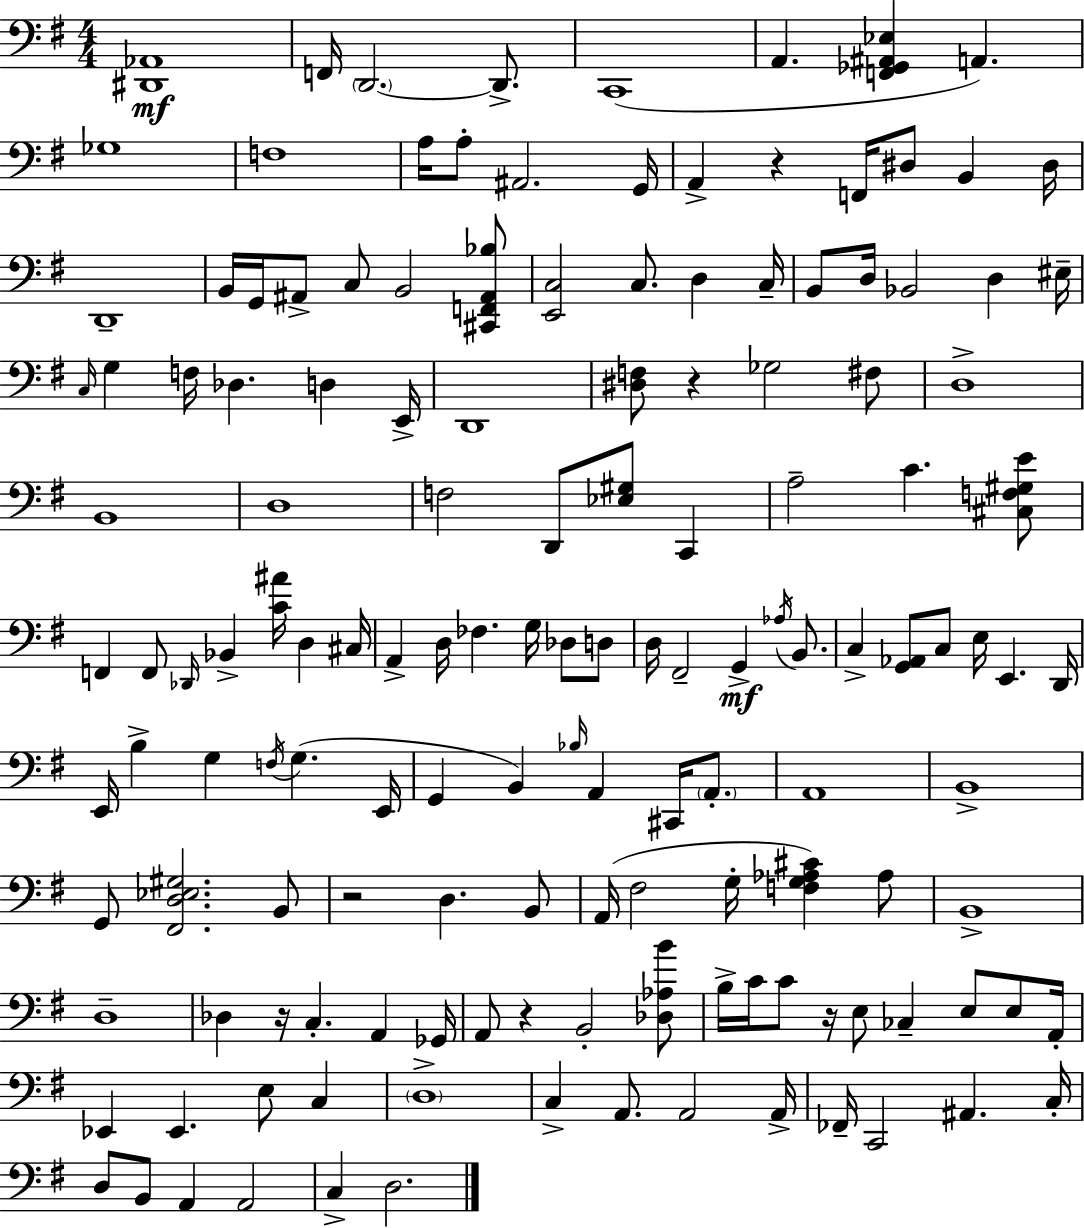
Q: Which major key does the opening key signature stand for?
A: G major